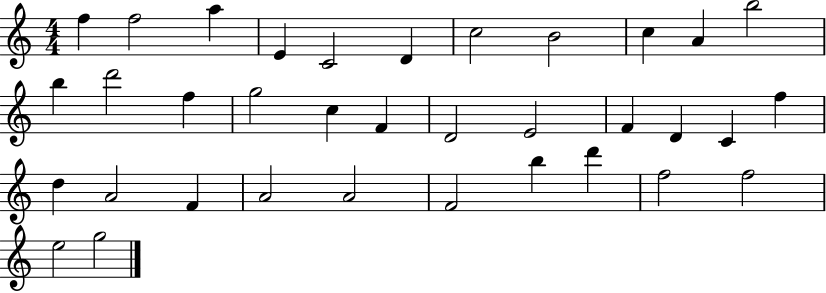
X:1
T:
M:4/4
L:1/8
K:C
f2 f4 a2 | E2 C4 D2 | c4 B4 | c2 A2 b4 |
b2 d'4 f2 | g4 c2 F2 | D4 E4 | F2 D2 C2 f2 |
d2 A4 F2 | A4 A4 | F4 b2 d'2 | f4 f4 |
e4 g4 |]